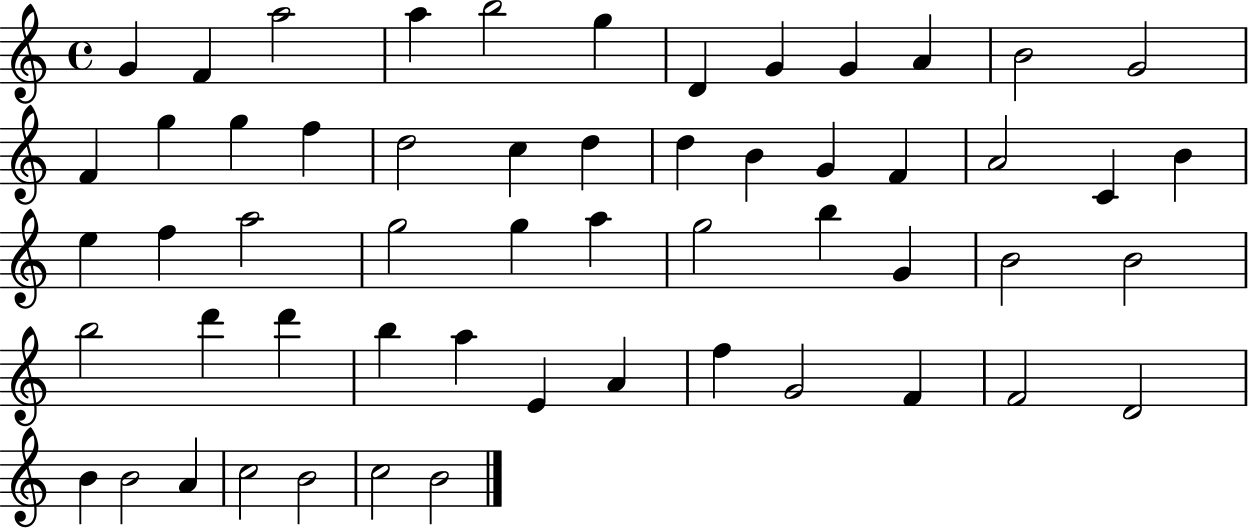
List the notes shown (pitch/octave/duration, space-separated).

G4/q F4/q A5/h A5/q B5/h G5/q D4/q G4/q G4/q A4/q B4/h G4/h F4/q G5/q G5/q F5/q D5/h C5/q D5/q D5/q B4/q G4/q F4/q A4/h C4/q B4/q E5/q F5/q A5/h G5/h G5/q A5/q G5/h B5/q G4/q B4/h B4/h B5/h D6/q D6/q B5/q A5/q E4/q A4/q F5/q G4/h F4/q F4/h D4/h B4/q B4/h A4/q C5/h B4/h C5/h B4/h